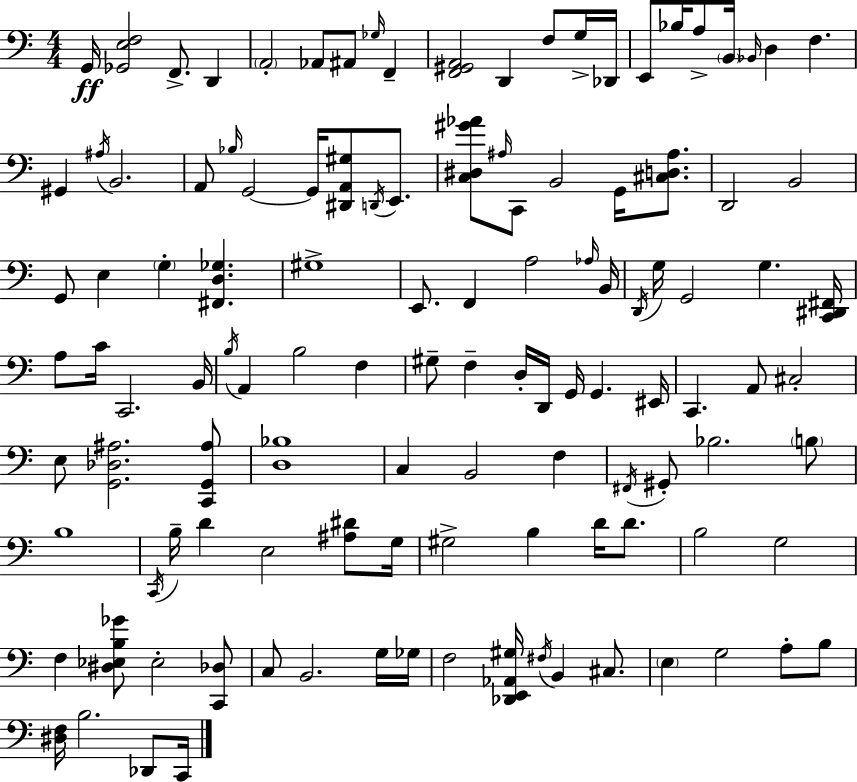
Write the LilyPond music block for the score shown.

{
  \clef bass
  \numericTimeSignature
  \time 4/4
  \key c \major
  g,16\ff <ges, e f>2 f,8.-> d,4 | \parenthesize a,2-. aes,8 ais,8 \grace { ges16 } f,4-- | <f, gis, a,>2 d,4 f8 g16-> des,16 | e,8 bes16 a8-> \parenthesize b,16 \grace { bes,16 } d4 f4. | \break gis,4 \acciaccatura { ais16 } b,2. | a,8 \grace { bes16 } g,2~ g,16 <dis, a, gis>8 \acciaccatura { d,16 } e,8. | <c dis gis' aes'>8 \grace { ais16 } c,8 b,2 g,16 <cis d ais>8. | d,2 b,2 | \break g,8 e4 \parenthesize g4-. <fis, d ges>4. | gis1-> | e,8. f,4 a2 \grace { aes16 } b,16 | \acciaccatura { d,16 } g16 g,2 g4. <c, dis, fis,>16 | \break a8 c'16 c,2. b,16 | \acciaccatura { b16 } a,4 b2 f4 | gis8-- f4-- d16-. d,16 g,16 g,4. eis,16 | c,4. a,8 cis2-. | \break e8 <g, des ais>2. <c, g, ais>8 | <d bes>1 | c4 b,2 f4 | \acciaccatura { fis,16 } gis,8-. bes2. \parenthesize b8 | \break b1 | \acciaccatura { c,16 } b16-- d'4 e2 <ais dis'>8 g16 | gis2-> b4 d'16 d'8. | b2 g2 | \break f4 <dis ees b ges'>8 ees2-. <c, des>8 | c8 b,2. g16 ges16 | f2 <des, e, aes, gis>16 \acciaccatura { fis16 } b,4 cis8. | \parenthesize e4 g2 a8-. b8 | \break <dis f>16 b2. des,8 c,16 | \bar "|."
}